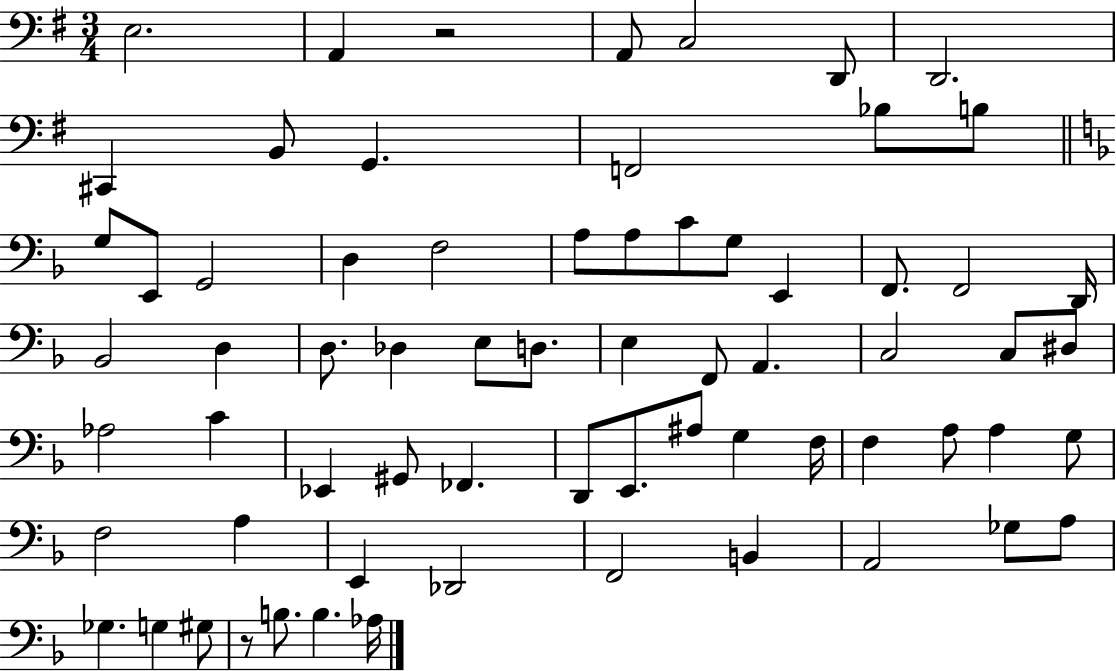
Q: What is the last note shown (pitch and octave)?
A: Ab3